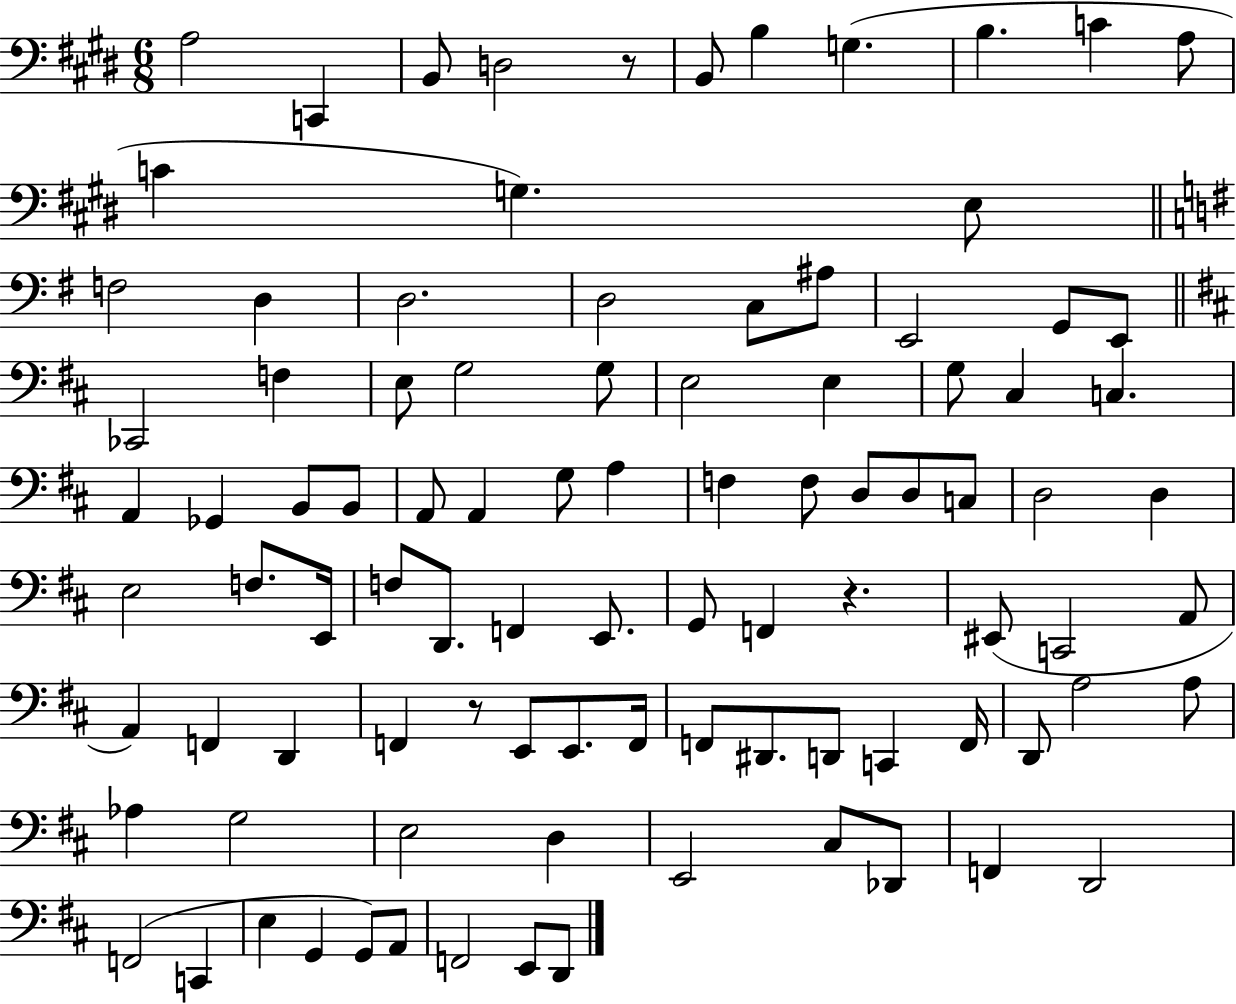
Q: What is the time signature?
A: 6/8